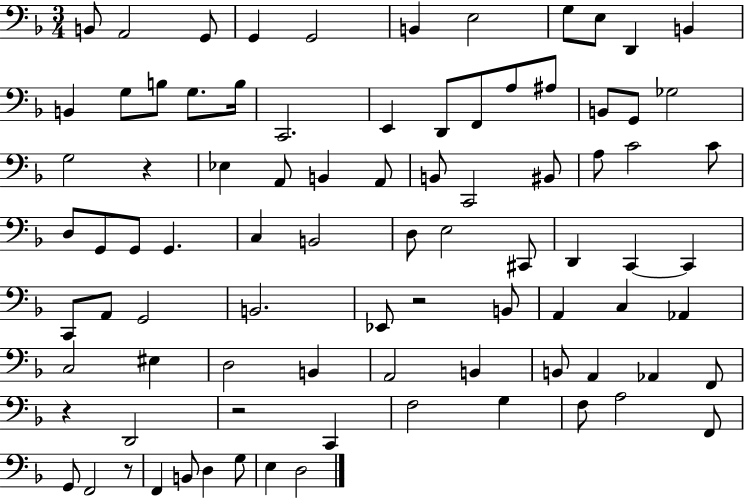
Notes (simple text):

B2/e A2/h G2/e G2/q G2/h B2/q E3/h G3/e E3/e D2/q B2/q B2/q G3/e B3/e G3/e. B3/s C2/h. E2/q D2/e F2/e A3/e A#3/e B2/e G2/e Gb3/h G3/h R/q Eb3/q A2/e B2/q A2/e B2/e C2/h B#2/e A3/e C4/h C4/e D3/e G2/e G2/e G2/q. C3/q B2/h D3/e E3/h C#2/e D2/q C2/q C2/q C2/e A2/e G2/h B2/h. Eb2/e R/h B2/e A2/q C3/q Ab2/q C3/h E#3/q D3/h B2/q A2/h B2/q B2/e A2/q Ab2/q F2/e R/q D2/h R/h C2/q F3/h G3/q F3/e A3/h F2/e G2/e F2/h R/e F2/q B2/e D3/q G3/e E3/q D3/h